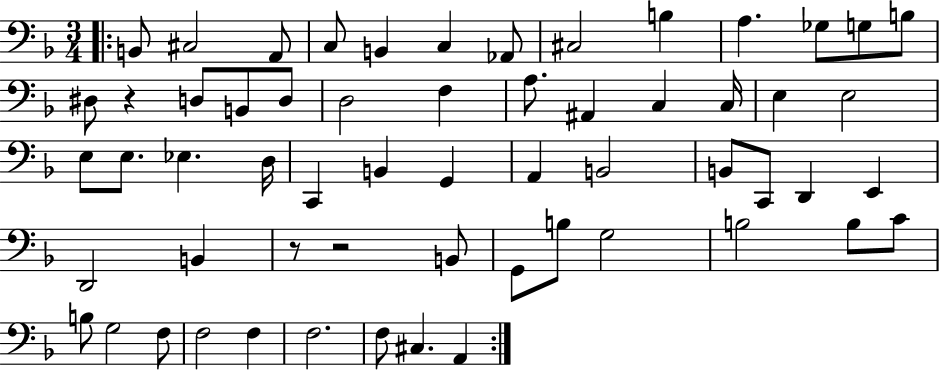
X:1
T:
M:3/4
L:1/8
K:F clef=bass
|: =B,, ^C,4 A,, | C, =B,,2 C,2 _A,, | ^C,4 =B,2 | A,3 _G, =G, =B, |
^D, z2 =D, =B,, =D, | D,4 F,2 | A,3/2 ^A,,2 C,2 C,/2 | E,2 E,4 |
E, E,3/2 _E,3 D,/2 | C,,2 =B,,2 G,,2 | A,,2 =B,,4 | =B,, C,, D,,2 E,,2 |
D,,4 =B,,2 | z z4 =B,, | G,, =B, G,4 | =B,4 =B, C |
=B, G,4 F, | F,4 F,2 | F,6 | F, ^C,3 A,,2 :|